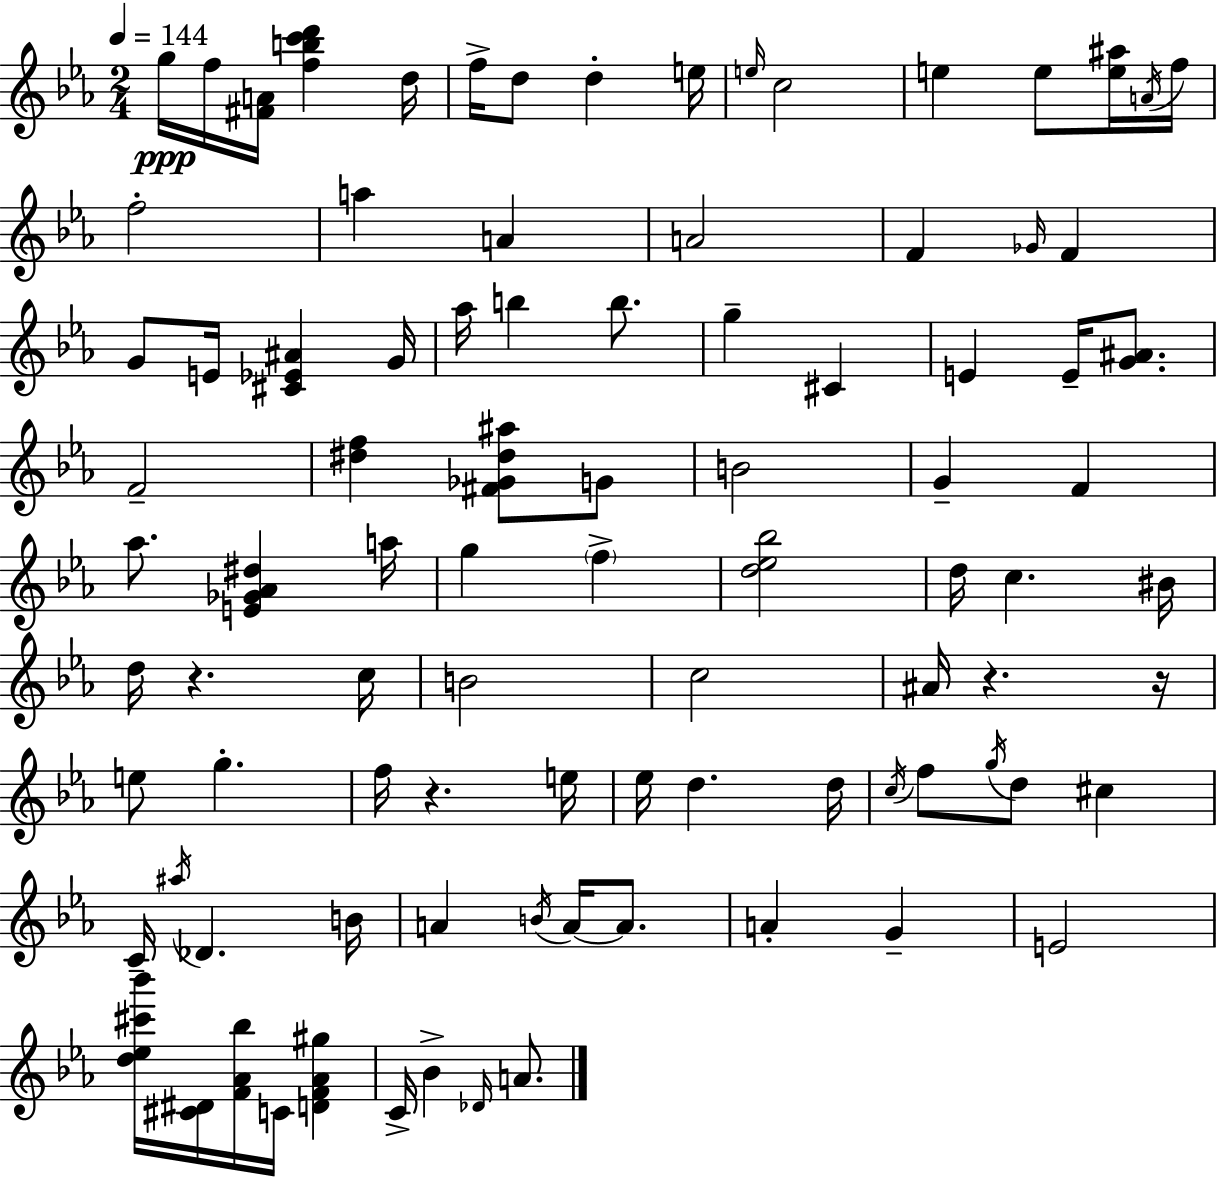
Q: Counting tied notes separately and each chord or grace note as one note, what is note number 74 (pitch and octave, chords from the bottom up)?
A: B4